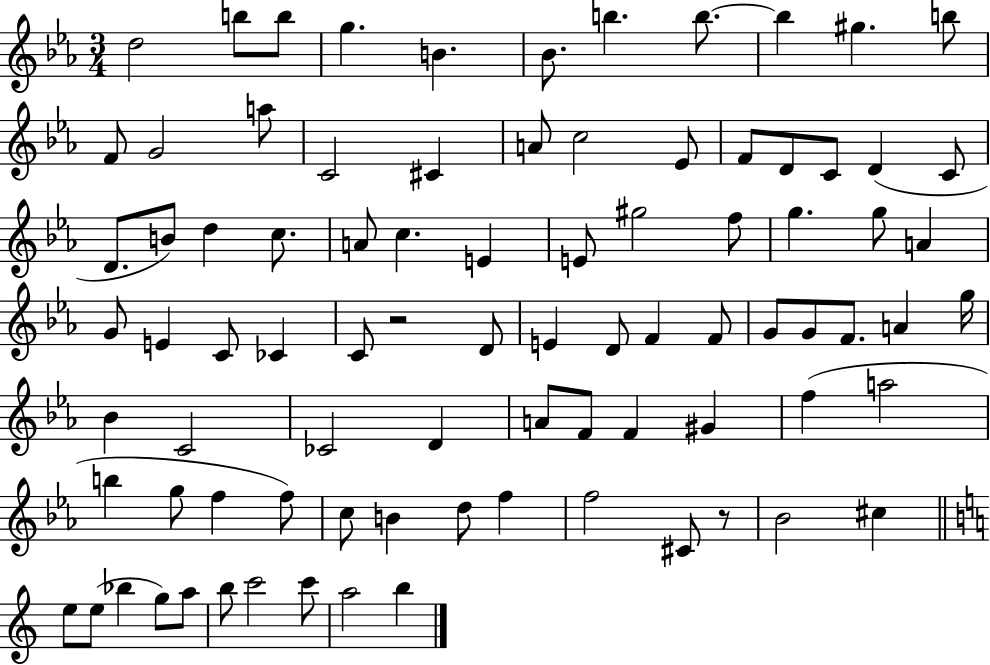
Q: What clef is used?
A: treble